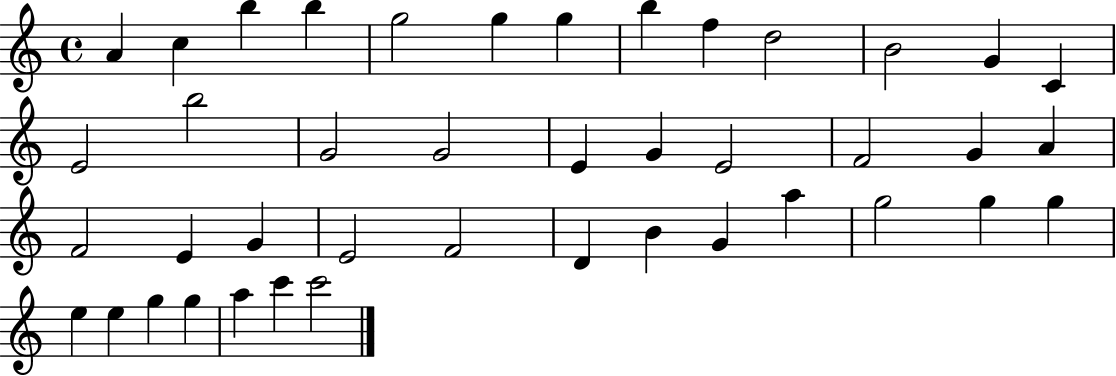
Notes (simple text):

A4/q C5/q B5/q B5/q G5/h G5/q G5/q B5/q F5/q D5/h B4/h G4/q C4/q E4/h B5/h G4/h G4/h E4/q G4/q E4/h F4/h G4/q A4/q F4/h E4/q G4/q E4/h F4/h D4/q B4/q G4/q A5/q G5/h G5/q G5/q E5/q E5/q G5/q G5/q A5/q C6/q C6/h